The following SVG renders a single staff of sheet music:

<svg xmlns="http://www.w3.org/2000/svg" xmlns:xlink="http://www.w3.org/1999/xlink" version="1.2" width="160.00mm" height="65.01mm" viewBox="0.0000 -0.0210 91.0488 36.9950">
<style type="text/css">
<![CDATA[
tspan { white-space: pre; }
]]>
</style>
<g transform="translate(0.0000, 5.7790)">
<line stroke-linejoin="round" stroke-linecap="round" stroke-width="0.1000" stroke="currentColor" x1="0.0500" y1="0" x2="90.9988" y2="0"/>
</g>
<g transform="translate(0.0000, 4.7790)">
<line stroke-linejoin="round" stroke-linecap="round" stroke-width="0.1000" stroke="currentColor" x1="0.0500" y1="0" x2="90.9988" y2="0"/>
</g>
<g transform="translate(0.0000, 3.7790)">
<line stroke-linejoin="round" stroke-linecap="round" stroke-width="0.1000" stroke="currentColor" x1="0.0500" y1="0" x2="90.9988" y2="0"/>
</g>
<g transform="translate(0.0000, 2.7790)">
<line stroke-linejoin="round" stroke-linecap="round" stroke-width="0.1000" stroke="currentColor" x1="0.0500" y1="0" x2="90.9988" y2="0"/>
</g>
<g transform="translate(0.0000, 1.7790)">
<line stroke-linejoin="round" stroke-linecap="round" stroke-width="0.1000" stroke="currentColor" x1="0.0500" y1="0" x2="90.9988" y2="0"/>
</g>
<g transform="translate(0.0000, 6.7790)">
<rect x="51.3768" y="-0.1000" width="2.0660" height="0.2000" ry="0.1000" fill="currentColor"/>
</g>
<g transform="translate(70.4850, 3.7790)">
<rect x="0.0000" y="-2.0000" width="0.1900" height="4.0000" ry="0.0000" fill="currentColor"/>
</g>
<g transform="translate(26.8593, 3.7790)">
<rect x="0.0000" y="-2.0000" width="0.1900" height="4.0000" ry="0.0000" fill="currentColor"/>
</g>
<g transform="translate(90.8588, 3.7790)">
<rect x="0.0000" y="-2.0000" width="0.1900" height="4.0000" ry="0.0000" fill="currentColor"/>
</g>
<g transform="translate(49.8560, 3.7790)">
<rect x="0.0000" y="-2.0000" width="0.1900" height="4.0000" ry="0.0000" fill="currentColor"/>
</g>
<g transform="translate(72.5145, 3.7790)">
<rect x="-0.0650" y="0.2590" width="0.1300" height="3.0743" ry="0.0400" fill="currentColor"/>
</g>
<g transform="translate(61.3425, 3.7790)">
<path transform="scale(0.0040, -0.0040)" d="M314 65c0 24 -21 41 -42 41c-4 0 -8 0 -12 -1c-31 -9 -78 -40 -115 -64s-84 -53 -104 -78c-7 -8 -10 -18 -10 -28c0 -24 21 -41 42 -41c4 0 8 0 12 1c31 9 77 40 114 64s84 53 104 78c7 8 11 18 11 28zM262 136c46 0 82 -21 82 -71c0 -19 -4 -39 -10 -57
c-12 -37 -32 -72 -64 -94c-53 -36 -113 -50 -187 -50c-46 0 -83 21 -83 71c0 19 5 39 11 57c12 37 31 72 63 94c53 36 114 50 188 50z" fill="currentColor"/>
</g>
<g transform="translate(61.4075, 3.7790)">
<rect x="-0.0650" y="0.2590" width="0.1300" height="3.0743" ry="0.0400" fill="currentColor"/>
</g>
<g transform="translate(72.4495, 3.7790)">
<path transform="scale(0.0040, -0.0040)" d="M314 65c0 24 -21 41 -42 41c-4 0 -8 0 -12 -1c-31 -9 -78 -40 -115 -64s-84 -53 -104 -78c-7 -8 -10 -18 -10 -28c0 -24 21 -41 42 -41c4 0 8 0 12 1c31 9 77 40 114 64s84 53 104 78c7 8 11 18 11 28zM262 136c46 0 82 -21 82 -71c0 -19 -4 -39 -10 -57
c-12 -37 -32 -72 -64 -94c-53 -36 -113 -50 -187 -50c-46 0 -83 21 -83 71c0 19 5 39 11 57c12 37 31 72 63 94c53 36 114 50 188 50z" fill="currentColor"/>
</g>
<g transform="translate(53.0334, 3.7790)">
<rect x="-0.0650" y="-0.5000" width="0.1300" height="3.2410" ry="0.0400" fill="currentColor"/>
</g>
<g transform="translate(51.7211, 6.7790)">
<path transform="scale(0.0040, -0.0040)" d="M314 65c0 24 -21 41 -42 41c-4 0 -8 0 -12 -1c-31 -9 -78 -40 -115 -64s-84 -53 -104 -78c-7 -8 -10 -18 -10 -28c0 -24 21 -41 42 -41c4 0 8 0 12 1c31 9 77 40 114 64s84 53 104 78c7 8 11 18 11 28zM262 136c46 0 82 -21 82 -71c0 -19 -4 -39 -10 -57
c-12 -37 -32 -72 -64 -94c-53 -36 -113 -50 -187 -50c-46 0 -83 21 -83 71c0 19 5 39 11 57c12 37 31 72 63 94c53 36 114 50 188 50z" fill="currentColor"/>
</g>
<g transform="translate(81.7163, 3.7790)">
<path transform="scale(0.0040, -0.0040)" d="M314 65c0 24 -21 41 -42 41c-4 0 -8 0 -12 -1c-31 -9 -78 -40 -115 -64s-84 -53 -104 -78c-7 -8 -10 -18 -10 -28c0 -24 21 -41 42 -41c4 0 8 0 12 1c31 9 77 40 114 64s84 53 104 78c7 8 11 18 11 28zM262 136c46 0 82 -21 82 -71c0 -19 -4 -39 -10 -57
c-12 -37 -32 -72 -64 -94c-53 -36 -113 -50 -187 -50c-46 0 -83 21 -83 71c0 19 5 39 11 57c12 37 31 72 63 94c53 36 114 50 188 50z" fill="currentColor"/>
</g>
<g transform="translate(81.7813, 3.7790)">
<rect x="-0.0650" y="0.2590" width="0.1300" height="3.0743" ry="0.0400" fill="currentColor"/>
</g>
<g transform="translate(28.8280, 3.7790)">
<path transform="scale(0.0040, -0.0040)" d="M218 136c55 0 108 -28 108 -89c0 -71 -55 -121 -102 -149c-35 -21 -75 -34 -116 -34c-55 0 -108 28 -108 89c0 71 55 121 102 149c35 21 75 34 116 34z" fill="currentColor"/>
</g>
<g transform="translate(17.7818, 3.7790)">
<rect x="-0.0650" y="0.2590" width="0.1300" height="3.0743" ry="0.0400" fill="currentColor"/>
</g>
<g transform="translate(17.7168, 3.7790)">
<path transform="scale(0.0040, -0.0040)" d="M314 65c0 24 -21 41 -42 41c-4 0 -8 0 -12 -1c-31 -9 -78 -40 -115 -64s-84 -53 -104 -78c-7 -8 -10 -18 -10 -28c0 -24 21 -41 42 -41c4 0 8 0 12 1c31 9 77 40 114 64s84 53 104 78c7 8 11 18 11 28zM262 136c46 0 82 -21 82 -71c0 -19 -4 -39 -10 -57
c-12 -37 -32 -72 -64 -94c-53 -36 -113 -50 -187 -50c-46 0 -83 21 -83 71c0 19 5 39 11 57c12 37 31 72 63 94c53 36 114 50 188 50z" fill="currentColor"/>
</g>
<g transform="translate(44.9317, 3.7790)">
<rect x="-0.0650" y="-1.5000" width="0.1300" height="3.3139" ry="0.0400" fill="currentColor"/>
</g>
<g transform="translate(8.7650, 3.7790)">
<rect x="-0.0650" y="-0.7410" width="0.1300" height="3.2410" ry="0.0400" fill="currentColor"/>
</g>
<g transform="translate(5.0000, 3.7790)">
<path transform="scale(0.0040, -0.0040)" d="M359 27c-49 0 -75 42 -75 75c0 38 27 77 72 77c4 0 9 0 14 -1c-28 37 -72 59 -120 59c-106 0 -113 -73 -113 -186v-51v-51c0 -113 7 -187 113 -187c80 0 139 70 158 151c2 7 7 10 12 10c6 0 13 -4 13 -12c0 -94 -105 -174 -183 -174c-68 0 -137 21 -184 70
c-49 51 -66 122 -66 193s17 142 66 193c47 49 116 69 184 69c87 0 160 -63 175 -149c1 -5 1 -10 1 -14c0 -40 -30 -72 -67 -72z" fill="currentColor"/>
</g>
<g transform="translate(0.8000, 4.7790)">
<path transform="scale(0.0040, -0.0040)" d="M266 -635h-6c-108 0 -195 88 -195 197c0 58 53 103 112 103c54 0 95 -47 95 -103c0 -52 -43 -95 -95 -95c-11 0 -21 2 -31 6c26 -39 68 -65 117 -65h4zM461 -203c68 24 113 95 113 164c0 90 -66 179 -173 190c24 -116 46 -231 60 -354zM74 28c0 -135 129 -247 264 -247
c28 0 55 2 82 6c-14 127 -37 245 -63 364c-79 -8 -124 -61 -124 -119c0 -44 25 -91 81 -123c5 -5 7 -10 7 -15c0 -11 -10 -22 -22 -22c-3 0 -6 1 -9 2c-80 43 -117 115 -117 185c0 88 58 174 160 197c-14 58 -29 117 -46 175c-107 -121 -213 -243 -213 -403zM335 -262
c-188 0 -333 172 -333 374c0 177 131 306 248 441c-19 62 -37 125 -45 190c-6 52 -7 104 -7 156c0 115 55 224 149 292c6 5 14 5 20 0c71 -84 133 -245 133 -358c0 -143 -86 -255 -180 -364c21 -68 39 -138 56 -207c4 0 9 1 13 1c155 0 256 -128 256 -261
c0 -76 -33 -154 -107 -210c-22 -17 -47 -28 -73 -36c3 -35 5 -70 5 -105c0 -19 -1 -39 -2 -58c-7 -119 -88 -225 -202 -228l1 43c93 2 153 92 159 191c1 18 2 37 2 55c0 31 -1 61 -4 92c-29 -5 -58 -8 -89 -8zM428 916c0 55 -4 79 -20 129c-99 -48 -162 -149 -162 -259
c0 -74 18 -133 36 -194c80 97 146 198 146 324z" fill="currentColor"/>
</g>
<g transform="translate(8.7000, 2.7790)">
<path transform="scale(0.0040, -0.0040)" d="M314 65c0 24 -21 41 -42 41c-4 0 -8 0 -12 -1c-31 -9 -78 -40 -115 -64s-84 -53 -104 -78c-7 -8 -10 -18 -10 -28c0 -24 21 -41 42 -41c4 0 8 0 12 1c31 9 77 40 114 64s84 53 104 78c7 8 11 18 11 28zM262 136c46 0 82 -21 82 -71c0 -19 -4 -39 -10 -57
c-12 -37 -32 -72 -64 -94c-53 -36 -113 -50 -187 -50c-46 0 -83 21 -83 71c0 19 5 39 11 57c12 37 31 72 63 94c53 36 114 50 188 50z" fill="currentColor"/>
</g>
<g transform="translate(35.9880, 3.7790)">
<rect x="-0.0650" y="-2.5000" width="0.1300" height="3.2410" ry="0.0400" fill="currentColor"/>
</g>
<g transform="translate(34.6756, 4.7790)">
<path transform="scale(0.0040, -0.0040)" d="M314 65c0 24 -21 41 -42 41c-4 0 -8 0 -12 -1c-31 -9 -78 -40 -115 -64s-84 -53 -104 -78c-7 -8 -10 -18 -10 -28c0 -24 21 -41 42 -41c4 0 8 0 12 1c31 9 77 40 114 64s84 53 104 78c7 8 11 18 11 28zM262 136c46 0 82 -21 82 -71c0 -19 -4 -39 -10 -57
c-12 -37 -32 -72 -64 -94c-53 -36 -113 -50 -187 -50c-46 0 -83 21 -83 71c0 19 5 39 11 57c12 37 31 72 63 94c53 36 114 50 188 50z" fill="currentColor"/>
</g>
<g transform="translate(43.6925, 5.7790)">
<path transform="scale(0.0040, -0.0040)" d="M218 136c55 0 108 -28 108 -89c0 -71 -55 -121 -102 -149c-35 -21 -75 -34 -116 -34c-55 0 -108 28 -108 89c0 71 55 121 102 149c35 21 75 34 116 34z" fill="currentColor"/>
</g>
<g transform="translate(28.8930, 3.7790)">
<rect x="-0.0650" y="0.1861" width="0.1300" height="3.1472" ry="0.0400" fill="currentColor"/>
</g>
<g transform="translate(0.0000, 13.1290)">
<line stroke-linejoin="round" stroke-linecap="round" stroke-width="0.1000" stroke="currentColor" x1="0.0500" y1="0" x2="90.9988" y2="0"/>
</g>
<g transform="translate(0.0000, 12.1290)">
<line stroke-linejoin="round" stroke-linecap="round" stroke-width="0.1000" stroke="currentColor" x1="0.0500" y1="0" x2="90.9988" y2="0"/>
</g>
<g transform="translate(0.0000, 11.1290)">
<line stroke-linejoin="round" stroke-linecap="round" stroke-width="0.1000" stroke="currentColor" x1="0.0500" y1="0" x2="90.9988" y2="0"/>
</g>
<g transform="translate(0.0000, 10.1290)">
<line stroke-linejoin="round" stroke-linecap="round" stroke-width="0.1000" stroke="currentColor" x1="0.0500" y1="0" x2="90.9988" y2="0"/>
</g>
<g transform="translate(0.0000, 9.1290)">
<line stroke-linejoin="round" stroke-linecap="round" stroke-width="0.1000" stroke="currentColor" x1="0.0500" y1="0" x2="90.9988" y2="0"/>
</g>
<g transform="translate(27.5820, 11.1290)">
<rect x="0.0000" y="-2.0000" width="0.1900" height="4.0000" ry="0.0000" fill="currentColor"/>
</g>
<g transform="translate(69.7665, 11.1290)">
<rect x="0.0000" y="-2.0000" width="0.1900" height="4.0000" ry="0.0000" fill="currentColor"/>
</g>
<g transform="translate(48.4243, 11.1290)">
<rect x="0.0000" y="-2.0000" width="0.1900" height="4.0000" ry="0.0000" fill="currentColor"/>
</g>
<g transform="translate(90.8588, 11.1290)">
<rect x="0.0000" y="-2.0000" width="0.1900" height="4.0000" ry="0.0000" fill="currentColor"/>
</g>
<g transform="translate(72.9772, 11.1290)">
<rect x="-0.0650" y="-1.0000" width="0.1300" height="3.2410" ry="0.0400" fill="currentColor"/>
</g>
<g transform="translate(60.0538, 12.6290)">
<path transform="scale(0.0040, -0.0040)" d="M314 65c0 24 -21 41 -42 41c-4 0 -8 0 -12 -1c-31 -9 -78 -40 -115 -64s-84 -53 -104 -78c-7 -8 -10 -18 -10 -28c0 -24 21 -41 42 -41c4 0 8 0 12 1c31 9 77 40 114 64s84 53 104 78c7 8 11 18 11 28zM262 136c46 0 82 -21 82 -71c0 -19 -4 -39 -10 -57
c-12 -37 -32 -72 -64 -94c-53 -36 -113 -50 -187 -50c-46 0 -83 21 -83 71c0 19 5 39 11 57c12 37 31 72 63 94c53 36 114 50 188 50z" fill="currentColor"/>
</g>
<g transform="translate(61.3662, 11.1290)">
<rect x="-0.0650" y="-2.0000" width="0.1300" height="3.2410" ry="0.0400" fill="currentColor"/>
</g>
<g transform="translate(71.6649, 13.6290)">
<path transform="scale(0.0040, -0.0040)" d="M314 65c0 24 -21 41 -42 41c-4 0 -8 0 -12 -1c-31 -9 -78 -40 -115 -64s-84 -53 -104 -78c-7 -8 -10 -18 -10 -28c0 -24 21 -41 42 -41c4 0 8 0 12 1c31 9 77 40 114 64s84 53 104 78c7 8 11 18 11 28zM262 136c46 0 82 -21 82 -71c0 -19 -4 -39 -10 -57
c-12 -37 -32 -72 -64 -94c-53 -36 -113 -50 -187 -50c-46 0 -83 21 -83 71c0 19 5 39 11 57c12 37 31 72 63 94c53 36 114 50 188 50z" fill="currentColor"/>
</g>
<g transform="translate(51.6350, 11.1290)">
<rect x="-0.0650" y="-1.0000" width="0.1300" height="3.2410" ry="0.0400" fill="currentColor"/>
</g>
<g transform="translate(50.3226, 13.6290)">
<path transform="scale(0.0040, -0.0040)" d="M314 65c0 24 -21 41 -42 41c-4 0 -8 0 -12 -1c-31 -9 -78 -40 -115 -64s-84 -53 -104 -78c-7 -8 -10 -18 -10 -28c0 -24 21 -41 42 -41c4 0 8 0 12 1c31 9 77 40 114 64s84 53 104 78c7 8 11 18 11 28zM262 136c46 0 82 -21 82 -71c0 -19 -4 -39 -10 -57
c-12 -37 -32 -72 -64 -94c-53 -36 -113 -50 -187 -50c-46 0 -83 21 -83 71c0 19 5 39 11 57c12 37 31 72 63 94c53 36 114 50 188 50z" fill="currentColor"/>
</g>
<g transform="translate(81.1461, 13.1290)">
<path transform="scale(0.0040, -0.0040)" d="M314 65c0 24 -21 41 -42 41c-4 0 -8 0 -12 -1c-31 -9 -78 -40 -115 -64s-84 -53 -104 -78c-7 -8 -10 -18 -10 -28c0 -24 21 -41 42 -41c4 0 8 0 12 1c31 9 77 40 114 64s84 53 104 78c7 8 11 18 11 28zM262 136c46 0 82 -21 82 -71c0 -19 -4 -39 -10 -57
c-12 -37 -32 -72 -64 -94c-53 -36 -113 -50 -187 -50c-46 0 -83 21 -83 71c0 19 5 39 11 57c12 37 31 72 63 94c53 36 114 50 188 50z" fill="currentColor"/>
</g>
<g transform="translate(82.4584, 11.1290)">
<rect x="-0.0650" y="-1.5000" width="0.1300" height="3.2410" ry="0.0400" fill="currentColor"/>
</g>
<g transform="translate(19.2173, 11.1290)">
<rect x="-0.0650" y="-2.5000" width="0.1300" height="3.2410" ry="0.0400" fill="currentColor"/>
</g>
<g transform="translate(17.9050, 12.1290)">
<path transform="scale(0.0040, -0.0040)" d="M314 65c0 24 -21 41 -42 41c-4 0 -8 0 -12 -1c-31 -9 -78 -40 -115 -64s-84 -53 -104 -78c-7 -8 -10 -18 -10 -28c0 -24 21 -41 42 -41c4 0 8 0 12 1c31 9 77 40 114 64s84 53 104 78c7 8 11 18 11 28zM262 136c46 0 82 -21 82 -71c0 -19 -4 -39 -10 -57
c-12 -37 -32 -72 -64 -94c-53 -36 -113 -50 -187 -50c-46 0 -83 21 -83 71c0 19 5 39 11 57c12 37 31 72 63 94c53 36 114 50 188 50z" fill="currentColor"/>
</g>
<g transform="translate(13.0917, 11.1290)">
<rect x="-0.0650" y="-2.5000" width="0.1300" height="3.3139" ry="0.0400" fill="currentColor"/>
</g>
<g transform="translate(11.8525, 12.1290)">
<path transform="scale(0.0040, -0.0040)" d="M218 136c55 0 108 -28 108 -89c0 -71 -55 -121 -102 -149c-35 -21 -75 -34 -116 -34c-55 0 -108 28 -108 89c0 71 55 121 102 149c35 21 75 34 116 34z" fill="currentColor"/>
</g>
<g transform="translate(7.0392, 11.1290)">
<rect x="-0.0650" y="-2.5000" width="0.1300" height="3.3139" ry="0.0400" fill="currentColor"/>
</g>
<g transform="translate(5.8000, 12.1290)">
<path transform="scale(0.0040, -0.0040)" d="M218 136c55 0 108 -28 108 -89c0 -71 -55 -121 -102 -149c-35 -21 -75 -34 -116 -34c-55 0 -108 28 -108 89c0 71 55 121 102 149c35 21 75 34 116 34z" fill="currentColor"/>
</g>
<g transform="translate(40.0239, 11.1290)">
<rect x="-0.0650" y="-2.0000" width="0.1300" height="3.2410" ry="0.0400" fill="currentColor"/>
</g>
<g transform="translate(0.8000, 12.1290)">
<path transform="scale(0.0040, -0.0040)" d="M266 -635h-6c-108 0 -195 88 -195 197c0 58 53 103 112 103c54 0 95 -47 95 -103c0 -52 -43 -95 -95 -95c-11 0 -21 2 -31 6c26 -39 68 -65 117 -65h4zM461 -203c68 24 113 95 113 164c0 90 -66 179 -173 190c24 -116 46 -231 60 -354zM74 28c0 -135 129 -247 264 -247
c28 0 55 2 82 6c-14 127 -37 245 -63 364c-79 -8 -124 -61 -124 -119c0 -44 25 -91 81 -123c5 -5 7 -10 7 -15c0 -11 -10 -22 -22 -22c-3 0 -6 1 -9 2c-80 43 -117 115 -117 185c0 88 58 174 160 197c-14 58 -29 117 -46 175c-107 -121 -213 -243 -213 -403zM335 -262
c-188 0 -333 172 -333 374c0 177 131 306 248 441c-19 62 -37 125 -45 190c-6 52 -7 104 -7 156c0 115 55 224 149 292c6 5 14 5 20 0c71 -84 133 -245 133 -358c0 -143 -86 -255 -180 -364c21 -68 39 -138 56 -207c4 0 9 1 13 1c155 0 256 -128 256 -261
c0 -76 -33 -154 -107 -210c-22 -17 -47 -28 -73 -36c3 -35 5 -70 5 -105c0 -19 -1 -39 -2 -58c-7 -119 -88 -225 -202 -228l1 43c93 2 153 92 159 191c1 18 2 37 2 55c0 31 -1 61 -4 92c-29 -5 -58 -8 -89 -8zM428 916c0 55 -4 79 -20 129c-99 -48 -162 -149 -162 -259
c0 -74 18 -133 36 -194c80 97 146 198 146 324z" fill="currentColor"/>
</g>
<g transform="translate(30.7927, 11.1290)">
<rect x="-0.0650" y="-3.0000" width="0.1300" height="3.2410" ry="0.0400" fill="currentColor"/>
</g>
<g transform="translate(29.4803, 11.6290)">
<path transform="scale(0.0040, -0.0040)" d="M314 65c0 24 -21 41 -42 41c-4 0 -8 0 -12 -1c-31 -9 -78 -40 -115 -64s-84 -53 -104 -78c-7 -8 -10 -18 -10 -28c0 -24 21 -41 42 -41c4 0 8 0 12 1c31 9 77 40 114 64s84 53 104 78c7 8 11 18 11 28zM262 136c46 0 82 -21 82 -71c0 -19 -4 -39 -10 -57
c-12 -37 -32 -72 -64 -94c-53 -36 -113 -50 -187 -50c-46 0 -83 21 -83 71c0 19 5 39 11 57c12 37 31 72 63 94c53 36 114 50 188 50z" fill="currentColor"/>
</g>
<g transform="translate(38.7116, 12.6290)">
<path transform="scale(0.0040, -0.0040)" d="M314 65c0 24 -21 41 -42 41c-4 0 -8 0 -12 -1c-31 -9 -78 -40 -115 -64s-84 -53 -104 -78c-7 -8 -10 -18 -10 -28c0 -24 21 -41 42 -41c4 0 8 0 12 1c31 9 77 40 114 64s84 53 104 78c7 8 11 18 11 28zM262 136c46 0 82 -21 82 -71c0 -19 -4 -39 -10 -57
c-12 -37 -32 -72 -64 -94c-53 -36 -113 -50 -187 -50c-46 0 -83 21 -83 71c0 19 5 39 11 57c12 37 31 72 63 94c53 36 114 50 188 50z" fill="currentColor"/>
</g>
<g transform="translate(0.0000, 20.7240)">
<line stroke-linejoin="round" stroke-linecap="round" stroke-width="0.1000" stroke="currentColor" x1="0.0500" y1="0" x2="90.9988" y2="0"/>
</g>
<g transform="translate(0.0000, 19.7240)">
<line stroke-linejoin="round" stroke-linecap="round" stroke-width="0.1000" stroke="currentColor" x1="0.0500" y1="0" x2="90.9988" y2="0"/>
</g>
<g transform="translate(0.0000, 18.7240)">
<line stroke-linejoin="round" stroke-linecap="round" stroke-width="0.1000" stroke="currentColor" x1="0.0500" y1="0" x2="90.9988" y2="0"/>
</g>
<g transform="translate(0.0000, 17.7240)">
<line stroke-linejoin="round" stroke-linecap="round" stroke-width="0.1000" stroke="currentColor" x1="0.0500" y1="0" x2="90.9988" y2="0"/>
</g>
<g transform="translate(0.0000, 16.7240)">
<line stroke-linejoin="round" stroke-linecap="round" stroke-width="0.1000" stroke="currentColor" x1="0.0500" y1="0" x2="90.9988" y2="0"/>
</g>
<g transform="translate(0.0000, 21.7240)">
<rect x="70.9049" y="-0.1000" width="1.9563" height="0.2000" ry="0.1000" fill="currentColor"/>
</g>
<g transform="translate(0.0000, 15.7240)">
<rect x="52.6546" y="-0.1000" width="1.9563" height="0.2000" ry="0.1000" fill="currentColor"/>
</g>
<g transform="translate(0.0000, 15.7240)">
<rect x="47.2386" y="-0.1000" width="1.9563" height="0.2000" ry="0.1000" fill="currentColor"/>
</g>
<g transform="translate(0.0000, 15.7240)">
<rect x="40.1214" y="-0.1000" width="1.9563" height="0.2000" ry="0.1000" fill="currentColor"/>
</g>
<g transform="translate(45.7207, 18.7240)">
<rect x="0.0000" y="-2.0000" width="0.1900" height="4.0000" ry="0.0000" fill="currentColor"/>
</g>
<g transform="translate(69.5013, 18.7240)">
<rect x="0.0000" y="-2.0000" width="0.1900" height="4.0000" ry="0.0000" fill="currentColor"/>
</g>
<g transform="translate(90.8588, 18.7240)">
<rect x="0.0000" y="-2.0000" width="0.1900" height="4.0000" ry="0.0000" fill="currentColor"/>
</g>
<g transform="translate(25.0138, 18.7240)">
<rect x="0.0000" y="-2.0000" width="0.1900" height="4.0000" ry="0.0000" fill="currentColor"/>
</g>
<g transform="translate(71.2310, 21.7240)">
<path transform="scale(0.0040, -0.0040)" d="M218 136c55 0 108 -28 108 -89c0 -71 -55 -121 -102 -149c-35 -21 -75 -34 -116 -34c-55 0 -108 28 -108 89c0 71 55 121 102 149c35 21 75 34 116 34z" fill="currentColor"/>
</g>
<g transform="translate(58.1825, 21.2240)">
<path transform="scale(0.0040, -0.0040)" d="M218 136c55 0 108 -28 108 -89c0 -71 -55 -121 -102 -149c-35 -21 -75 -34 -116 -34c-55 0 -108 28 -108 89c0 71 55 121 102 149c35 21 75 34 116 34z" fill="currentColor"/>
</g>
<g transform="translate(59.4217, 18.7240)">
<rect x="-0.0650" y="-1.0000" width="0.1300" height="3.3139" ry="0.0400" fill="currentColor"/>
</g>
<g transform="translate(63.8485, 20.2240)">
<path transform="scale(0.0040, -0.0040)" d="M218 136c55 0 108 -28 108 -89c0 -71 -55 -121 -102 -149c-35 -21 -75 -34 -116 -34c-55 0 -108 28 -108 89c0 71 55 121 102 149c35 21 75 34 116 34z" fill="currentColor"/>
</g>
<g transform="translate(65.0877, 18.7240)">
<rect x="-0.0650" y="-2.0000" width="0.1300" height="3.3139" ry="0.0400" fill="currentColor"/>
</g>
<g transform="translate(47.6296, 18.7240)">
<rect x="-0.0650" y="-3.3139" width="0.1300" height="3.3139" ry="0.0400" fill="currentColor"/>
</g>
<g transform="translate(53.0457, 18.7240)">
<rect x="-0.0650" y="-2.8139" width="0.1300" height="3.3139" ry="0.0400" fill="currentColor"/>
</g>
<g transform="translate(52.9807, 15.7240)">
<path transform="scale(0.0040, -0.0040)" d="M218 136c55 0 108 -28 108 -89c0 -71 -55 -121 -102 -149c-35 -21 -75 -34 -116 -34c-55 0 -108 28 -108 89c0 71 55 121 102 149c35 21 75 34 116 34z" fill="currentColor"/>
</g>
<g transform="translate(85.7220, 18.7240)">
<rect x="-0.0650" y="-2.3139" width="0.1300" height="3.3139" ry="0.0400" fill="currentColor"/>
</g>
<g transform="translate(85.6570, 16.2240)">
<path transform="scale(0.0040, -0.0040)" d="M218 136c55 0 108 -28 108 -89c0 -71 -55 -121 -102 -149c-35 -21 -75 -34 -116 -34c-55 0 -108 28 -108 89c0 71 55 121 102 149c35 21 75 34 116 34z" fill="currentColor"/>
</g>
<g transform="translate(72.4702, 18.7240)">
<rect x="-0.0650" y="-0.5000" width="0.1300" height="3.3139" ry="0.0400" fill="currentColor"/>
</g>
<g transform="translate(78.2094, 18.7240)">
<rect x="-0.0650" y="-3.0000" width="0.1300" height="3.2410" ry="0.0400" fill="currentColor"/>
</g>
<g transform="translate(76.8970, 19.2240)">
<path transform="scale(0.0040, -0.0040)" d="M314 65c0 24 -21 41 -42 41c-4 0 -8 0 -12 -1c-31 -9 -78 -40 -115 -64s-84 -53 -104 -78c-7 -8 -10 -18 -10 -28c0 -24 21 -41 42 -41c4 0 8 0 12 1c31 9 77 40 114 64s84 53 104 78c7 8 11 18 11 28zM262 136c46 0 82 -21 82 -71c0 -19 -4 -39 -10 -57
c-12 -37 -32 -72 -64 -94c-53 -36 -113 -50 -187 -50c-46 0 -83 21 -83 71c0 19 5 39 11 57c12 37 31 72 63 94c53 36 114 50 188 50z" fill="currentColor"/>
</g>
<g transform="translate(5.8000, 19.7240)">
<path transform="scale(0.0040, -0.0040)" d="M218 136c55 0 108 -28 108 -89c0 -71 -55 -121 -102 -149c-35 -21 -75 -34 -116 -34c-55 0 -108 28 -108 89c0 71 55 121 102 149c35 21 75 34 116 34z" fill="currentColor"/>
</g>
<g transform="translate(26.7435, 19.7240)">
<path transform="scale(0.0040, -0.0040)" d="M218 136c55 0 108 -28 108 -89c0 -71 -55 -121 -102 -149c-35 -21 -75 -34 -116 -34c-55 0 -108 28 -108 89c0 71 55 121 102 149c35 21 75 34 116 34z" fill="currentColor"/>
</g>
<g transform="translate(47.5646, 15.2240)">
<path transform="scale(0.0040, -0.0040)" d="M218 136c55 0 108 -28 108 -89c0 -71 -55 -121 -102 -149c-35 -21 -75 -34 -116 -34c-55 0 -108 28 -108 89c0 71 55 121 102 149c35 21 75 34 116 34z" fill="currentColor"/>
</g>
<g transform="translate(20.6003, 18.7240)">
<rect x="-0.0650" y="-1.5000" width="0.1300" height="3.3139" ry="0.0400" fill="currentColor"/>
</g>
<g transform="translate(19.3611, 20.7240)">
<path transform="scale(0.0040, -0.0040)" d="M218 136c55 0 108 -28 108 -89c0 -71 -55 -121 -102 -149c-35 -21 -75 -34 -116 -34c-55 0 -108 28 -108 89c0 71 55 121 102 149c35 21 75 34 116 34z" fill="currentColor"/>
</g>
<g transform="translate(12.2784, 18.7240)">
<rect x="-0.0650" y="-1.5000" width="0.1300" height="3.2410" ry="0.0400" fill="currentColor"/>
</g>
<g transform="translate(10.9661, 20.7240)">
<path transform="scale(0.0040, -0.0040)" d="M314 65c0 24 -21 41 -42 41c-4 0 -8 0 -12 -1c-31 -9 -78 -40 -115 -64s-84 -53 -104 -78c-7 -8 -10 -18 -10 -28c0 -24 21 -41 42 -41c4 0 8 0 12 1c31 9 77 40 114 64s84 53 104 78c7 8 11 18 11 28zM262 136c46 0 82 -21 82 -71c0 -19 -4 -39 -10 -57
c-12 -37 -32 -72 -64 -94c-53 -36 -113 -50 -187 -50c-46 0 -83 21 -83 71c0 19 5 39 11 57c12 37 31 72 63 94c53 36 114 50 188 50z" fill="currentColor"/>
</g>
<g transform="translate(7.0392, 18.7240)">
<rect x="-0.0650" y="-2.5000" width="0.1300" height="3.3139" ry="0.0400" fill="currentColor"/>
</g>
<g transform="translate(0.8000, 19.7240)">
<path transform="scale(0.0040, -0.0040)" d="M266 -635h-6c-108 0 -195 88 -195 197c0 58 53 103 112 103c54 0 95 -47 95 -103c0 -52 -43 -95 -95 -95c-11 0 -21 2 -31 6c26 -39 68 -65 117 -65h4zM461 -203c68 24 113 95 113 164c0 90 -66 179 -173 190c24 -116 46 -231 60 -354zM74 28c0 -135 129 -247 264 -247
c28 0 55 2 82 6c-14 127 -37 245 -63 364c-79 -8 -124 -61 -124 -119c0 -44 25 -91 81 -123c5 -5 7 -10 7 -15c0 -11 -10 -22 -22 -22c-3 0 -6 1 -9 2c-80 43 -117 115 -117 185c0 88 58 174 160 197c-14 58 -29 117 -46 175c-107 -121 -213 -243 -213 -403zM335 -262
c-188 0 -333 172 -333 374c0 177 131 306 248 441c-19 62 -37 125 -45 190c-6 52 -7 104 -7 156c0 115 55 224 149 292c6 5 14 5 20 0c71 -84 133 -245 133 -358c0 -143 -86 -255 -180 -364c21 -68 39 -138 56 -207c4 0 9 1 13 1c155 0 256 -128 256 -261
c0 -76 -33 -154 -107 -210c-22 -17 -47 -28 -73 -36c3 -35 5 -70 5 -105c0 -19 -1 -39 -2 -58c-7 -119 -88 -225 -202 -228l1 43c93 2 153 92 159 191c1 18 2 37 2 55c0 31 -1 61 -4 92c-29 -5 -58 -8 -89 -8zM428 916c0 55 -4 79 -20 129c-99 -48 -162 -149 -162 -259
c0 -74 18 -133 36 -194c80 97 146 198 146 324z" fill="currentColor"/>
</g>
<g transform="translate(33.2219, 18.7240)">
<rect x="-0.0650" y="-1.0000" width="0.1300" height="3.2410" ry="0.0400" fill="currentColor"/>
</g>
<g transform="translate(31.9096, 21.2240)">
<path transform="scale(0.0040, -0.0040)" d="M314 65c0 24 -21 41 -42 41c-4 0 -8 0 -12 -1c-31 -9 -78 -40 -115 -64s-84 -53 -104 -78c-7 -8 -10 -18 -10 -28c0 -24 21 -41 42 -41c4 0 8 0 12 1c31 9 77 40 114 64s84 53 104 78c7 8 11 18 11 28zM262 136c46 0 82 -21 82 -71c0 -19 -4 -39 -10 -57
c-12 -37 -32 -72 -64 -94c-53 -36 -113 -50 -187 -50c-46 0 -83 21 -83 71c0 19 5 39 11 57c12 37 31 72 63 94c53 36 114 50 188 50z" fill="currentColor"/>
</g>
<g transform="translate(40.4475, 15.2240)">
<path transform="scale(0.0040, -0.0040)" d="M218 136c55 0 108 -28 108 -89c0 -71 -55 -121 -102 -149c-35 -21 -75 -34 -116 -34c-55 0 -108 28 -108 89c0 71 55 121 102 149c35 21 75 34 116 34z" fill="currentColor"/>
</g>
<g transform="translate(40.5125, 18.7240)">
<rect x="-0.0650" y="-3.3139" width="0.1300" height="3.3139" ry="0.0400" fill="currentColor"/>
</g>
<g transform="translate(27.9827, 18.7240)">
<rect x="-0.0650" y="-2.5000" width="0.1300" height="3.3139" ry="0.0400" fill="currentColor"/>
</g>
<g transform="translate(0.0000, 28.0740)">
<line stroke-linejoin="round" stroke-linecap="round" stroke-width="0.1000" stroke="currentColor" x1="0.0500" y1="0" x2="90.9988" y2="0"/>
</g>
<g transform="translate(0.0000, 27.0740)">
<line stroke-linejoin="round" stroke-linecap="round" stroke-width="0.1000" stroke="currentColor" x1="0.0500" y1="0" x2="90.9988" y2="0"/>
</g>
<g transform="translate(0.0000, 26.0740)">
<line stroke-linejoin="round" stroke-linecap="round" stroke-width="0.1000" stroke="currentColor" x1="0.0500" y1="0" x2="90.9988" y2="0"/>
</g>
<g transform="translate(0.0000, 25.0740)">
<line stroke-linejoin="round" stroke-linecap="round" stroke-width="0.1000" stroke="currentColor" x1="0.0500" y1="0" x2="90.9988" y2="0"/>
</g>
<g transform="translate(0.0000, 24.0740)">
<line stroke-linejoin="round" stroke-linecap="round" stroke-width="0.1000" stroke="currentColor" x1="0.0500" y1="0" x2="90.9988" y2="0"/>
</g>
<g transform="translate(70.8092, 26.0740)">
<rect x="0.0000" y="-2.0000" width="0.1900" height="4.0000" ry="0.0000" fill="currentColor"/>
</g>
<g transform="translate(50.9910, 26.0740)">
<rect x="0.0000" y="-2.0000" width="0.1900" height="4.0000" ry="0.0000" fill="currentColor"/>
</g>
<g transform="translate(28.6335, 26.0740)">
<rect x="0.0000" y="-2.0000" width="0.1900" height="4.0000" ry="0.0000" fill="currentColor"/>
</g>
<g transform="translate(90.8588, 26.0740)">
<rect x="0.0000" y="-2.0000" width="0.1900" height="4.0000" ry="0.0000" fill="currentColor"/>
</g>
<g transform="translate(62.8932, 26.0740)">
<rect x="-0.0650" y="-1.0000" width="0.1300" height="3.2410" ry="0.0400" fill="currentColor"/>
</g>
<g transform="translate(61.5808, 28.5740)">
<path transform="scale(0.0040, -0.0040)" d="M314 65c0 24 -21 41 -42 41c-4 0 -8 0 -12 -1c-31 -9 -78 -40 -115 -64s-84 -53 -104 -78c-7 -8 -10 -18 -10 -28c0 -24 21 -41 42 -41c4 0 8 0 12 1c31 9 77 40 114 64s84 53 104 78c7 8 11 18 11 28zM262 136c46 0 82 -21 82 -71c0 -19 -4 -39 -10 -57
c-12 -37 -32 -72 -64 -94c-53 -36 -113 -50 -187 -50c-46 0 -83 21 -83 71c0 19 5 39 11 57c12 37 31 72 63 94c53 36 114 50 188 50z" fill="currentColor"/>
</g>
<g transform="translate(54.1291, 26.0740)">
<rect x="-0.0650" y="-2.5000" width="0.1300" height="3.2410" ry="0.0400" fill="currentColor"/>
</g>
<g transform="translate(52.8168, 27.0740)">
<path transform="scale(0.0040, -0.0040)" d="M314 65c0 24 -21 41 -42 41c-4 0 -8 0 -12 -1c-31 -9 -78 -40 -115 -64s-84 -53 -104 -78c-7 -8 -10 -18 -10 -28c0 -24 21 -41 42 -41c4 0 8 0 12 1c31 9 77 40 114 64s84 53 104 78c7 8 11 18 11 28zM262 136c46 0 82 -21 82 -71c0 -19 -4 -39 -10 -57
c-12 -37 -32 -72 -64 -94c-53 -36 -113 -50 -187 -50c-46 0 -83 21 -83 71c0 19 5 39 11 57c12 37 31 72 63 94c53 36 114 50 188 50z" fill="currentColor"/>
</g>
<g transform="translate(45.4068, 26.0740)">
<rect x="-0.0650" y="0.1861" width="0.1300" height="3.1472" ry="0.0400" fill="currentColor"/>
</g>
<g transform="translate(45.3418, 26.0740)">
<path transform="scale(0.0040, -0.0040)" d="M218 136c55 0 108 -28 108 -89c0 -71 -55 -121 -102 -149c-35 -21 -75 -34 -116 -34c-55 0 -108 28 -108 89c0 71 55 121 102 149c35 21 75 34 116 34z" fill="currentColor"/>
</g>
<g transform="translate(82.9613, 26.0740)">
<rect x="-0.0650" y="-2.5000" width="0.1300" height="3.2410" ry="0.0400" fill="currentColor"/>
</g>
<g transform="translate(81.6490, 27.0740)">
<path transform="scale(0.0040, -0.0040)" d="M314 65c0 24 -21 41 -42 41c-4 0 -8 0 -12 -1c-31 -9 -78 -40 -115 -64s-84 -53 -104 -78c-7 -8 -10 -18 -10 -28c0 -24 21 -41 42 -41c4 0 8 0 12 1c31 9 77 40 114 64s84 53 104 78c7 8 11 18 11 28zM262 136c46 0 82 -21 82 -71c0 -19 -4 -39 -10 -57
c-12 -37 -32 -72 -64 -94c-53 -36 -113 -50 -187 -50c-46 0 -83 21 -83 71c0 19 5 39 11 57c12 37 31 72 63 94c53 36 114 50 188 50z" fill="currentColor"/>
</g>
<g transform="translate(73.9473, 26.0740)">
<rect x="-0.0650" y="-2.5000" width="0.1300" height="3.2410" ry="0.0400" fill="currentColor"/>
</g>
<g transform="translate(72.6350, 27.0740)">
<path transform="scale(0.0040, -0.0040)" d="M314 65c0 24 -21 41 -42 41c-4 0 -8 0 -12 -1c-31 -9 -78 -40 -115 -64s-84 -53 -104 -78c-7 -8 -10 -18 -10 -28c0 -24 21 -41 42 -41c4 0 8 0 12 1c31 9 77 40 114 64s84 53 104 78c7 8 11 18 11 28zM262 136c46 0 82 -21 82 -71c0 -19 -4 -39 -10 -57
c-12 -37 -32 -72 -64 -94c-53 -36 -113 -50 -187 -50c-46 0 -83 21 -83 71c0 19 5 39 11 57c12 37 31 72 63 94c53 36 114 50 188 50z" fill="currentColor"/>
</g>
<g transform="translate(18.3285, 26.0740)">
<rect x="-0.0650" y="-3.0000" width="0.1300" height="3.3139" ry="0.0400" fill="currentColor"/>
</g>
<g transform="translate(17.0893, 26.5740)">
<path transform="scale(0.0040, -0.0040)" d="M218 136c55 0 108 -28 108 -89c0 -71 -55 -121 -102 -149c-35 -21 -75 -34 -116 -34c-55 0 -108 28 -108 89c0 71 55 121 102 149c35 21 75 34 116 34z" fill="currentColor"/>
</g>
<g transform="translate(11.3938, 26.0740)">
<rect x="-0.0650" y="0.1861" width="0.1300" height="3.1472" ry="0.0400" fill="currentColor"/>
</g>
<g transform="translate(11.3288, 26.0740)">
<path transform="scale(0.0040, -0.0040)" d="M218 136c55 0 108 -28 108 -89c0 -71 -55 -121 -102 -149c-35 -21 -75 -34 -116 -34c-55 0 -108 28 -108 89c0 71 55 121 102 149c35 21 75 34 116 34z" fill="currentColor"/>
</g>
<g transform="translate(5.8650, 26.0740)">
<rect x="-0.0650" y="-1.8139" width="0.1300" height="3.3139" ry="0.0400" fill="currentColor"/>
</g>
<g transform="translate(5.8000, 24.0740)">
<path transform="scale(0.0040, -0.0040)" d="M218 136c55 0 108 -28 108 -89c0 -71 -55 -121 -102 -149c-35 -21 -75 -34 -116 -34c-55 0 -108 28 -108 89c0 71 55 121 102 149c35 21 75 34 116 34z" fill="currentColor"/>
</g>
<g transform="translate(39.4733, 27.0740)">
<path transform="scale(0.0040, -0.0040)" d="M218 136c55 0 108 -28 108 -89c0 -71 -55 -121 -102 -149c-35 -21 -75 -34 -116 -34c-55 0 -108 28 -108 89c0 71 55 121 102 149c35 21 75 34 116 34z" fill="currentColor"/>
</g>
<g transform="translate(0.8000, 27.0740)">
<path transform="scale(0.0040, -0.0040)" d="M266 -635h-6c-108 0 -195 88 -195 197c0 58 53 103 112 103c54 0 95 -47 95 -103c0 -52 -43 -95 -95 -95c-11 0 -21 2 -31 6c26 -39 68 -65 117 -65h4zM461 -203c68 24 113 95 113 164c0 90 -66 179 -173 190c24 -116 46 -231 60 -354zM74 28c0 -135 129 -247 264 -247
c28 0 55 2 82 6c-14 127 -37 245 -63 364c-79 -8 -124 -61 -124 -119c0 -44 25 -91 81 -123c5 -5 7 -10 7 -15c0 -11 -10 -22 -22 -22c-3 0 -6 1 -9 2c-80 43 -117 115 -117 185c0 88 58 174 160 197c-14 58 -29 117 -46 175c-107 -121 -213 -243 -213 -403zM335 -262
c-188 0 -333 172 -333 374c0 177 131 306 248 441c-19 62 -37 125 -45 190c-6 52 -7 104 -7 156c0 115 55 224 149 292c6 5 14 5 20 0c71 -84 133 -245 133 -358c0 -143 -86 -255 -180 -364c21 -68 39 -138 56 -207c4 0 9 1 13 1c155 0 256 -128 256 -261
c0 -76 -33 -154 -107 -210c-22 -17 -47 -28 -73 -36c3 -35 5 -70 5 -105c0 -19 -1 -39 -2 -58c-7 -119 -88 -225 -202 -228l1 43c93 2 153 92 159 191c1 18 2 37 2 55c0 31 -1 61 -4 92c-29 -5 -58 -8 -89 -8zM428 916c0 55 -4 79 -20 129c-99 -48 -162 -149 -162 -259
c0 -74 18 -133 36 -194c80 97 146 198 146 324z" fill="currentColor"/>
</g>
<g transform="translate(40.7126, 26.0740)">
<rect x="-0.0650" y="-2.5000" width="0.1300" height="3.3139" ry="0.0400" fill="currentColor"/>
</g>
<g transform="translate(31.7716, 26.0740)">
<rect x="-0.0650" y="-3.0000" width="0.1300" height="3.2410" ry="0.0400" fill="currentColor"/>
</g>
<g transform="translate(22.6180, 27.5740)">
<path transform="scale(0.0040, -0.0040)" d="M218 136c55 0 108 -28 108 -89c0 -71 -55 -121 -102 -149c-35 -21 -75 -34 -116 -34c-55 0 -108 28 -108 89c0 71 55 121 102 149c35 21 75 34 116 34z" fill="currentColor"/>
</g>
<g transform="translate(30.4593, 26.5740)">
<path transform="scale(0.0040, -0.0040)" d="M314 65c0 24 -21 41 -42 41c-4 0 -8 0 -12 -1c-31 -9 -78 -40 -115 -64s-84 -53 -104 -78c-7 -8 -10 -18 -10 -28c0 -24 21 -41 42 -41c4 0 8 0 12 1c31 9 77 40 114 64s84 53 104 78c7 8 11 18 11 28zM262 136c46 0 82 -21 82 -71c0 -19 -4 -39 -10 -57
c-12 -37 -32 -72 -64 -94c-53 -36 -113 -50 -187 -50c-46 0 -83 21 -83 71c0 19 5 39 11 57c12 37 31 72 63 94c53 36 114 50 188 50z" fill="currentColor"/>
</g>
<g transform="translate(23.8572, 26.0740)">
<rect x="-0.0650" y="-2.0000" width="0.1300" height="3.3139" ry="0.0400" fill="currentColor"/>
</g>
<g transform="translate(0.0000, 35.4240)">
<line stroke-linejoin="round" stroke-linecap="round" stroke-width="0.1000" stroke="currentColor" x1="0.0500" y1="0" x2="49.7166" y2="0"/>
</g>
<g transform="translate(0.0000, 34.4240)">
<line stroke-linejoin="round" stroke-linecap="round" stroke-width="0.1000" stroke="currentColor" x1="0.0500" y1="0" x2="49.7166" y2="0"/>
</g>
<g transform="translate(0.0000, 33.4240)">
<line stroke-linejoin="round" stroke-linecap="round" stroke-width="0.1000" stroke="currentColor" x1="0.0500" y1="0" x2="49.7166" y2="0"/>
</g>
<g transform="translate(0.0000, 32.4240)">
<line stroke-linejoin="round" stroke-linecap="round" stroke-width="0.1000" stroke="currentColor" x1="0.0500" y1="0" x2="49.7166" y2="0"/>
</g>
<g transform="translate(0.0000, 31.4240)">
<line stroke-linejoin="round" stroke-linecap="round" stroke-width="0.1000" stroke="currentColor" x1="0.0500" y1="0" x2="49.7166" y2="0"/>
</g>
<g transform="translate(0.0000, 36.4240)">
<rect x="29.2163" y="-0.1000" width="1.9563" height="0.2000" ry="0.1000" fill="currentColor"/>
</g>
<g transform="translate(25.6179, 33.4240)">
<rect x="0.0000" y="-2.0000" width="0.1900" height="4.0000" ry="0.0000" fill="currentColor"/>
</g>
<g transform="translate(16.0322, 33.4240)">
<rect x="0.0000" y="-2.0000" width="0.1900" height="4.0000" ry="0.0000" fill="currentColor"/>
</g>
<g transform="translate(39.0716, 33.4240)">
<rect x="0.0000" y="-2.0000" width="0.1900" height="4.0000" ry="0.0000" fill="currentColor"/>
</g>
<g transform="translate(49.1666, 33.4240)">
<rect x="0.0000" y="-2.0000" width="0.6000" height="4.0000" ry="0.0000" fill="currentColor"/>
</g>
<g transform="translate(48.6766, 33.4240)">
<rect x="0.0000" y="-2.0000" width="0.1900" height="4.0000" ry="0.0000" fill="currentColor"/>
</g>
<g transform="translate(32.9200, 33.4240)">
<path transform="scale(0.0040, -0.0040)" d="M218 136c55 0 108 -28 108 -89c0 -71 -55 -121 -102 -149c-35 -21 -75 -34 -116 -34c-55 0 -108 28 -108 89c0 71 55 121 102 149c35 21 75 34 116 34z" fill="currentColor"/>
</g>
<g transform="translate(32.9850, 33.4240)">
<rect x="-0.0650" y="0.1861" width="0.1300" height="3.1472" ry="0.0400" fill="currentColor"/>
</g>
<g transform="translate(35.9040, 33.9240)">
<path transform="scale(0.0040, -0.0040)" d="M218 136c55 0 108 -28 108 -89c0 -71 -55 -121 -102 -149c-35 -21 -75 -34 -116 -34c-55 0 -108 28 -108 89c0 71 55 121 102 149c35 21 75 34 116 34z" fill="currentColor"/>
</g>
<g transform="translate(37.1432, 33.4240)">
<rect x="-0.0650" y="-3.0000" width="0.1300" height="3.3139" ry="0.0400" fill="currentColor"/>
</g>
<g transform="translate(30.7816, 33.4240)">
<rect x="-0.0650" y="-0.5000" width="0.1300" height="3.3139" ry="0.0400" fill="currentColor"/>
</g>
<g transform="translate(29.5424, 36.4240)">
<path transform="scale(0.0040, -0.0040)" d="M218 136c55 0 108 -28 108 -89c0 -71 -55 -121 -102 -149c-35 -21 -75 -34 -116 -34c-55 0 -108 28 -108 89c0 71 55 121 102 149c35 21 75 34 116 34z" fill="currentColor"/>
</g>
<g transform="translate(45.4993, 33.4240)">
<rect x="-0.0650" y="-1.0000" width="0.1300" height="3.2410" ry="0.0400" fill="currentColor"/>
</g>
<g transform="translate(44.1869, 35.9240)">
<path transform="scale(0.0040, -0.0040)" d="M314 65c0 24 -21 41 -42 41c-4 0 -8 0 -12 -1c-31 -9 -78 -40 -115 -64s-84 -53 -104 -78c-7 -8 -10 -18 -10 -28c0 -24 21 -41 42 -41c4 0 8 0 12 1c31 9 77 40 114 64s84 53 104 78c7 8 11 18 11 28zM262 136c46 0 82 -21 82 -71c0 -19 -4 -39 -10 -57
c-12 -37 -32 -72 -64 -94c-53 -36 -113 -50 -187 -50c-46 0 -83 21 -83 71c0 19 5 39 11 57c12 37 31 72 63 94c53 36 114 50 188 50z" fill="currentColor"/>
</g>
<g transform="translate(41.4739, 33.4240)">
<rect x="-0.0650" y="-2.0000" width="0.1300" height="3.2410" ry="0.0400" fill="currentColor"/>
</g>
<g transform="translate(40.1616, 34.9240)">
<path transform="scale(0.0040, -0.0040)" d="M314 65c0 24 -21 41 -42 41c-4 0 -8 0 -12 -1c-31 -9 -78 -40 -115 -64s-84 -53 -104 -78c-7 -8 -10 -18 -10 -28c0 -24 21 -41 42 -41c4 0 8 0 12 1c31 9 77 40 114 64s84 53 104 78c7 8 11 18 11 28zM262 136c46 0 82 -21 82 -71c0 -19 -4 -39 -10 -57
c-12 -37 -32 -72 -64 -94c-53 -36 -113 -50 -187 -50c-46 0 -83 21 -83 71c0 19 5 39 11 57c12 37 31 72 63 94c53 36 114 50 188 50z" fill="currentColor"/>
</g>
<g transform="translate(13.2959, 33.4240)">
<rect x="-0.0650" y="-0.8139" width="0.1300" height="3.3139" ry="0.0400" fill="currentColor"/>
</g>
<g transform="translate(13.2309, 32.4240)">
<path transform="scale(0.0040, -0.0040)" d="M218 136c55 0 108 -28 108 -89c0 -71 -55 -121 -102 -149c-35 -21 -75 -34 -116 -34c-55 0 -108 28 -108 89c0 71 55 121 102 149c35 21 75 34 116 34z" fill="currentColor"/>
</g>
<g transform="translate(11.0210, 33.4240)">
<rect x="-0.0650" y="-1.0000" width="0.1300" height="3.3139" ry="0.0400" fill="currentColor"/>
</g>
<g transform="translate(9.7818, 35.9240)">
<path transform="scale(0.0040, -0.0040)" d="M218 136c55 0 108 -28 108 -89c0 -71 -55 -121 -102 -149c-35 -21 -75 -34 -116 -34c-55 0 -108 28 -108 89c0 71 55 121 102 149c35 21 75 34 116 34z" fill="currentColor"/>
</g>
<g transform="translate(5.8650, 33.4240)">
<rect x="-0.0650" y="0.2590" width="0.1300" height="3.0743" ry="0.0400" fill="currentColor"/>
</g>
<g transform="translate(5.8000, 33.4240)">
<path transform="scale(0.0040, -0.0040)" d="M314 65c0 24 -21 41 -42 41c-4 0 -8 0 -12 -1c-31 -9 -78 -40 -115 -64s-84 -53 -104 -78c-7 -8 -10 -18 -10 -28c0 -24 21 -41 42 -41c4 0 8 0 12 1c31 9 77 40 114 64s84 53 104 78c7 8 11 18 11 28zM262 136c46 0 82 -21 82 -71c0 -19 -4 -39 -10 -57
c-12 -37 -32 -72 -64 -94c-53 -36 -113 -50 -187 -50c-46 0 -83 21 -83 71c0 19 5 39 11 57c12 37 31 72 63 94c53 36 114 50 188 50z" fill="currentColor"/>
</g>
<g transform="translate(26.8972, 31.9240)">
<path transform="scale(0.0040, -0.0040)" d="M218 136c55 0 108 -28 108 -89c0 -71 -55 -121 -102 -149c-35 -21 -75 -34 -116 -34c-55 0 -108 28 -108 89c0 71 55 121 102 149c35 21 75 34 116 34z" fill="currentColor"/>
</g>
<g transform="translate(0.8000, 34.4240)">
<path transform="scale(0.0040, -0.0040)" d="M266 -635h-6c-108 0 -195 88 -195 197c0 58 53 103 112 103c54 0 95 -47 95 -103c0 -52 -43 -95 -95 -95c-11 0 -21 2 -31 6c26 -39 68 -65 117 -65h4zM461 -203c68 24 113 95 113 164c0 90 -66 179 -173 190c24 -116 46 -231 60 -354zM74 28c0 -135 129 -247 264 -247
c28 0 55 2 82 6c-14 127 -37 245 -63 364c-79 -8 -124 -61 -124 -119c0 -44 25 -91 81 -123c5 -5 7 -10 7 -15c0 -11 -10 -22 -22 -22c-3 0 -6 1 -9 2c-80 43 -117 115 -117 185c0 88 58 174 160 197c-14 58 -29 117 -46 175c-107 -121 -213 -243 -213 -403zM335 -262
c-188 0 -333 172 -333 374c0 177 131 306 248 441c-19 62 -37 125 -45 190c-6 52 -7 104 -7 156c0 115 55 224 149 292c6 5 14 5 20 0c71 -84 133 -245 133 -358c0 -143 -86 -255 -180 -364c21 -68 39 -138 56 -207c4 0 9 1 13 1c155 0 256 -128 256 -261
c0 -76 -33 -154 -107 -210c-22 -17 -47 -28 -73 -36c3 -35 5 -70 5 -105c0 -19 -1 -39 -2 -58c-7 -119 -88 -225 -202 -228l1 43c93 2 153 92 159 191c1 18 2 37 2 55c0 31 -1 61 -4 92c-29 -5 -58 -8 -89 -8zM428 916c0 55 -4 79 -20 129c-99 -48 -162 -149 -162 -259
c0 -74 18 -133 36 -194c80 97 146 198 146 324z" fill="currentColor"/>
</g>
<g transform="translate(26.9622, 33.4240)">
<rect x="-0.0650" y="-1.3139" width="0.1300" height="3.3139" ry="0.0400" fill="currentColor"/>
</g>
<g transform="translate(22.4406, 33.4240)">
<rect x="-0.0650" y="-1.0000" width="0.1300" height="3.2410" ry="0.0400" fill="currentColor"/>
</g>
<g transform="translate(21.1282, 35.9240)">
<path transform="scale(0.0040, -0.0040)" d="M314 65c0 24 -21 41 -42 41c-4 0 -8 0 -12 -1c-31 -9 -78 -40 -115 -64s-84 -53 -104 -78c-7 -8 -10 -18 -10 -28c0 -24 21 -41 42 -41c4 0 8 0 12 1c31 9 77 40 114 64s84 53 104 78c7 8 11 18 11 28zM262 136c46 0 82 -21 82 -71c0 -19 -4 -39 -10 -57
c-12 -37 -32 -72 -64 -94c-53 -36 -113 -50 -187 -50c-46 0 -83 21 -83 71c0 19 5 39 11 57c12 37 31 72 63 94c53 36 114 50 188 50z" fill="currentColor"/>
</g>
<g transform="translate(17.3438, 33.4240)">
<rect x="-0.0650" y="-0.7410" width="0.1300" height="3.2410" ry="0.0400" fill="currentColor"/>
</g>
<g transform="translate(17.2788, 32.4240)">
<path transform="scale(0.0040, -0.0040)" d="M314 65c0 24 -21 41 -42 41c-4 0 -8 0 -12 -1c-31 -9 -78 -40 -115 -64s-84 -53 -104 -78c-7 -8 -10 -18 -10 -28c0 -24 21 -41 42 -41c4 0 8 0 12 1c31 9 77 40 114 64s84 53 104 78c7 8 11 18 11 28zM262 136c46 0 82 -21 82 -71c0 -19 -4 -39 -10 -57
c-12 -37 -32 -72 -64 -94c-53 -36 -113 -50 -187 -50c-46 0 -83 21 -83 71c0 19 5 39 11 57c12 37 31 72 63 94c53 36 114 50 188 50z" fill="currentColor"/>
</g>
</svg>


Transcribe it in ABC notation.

X:1
T:
M:C
L:1/8
K:C
d4 B4 | B2 G4 E2 | C4 B4 | B4 B4 |
G2 G2 G4 | A4 F4 | D4 F4 | D4 E4 |
G2 E4 E2 | G2 D4 b2 | b2 a2 D2 F2 | C2 A4 g2 |
f2 B2 A2 F2 | A4 G2 B2 | G4 D4 | G4 G4 |
B4 D2 d2 | d4 D4 | e2 C2 B2 A2 | F4 D4 |]